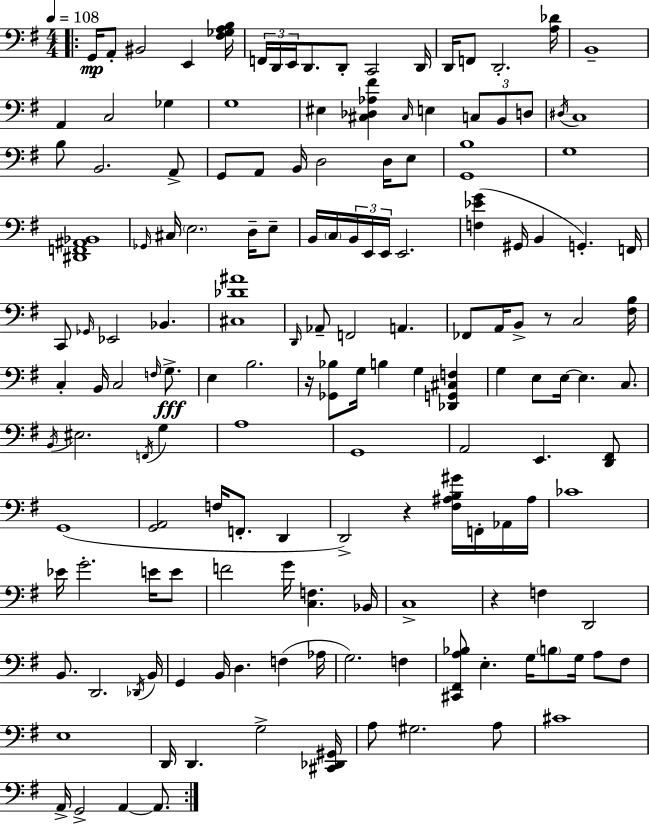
{
  \clef bass
  \numericTimeSignature
  \time 4/4
  \key e \minor
  \tempo 4 = 108
  \repeat volta 2 { \bar ".|:" g,16\mp a,8-. bis,2 e,4 <fis ges a b>16 | \tuplet 3/2 { f,16 d,16 e,16 } d,8. d,8-. c,2 d,16 | d,16 f,8 d,2.-. <a des'>16 | b,1-- | \break a,4 c2 ges4 | g1 | eis4 <cis des aes fis'>4 \grace { cis16 } e4 \tuplet 3/2 { c8 b,8 d8 } | \acciaccatura { dis16 } c1 | \break b8 b,2. a,8-> | g,8 a,8 b,16 d2 d16 e8 | <g, b>1 | g1 | \break <dis, f, ais, bes,>1 | \grace { ges,16 } cis16 \parenthesize e2. d16-- e8-- | b,16 \parenthesize c16 \tuplet 3/2 { b,16 e,16 e,16 } e,2. | <f ees' g'>4( gis,16 b,4 g,4.-.) f,16 | \break c,8 \grace { ges,16 } ees,2 bes,4. | <cis des' ais'>1 | \grace { d,16 } aes,8-- f,2 a,4. | fes,8 a,16 b,8-> r8 c2 <fis b>16 | \break c4-. b,16 c2 \grace { f16 } g8.->\fff | e4 b2. | r16 <ges, bes>8 g16 b4 g4 <des, g, cis f>4 | g4 e8 e16~ e4. c8. | \break \acciaccatura { b,16 } eis2. \acciaccatura { f,16 } g4 | a1 | g,1 | a,2 e,4. <d, fis,>8 | \break g,1( | <g, a,>2 f16 f,8.-. d,4 | d,2->) r4 <fis ais b gis'>16 f,16-. aes,16 ais16 | ces'1 | \break ees'16 g'2.-. e'16 e'8 | f'2 g'16 <c f>4. bes,16 | c1-> | r4 f4 d,2 | \break b,8. d,2. \acciaccatura { des,16 } b,16 | g,4 b,16 d4. f4( aes16 | g2.) f4 | <cis, fis, a bes>8 e4.-. g16 \parenthesize b8 g16 a8 fis8 | \break e1 | d,16 d,4. g2-> <cis, des, gis,>16 | a8 gis2. a8 | cis'1 | \break a,16-> g,2-> a,4~ a,8. | }
}